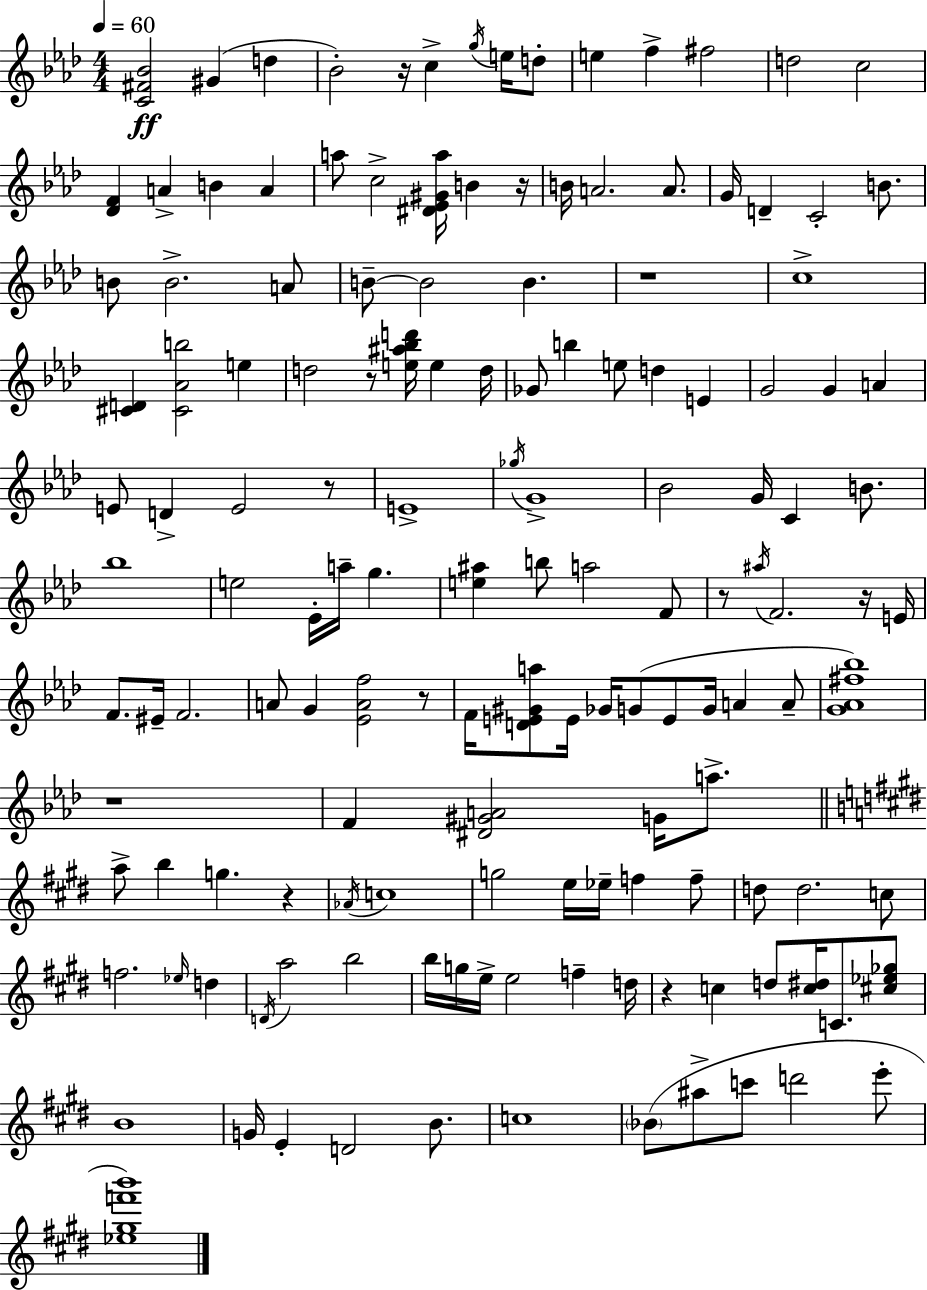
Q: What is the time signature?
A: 4/4